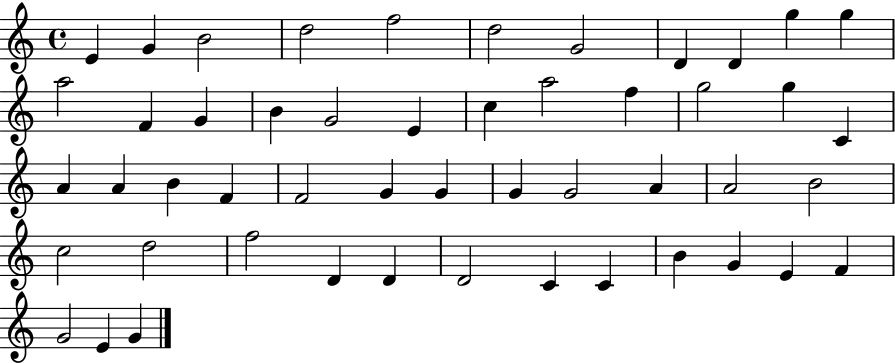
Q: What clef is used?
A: treble